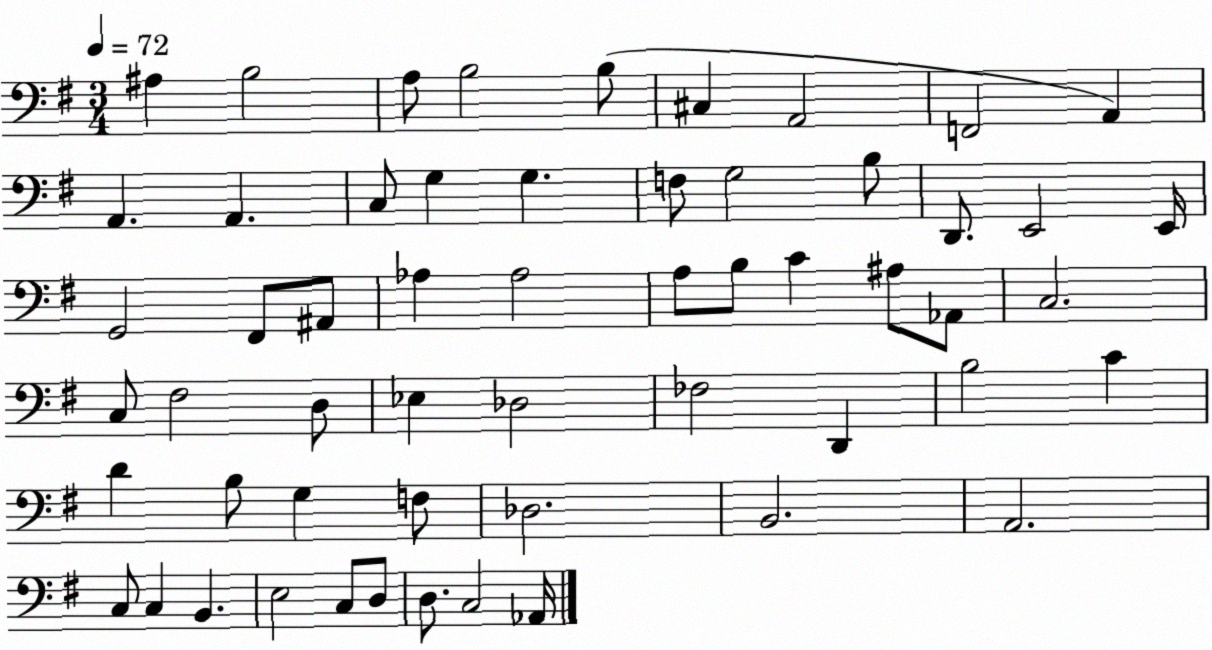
X:1
T:
M:3/4
L:1/8
Q:1/4=72
K:G clef=bass
^A,2 B,4 | A, B,4 (B, | ^C,2 A,,4 | =F,,4 A,,2) |
A,,3 A,,3 | C, G,2 G,3 | =F, G,4 B, | D,,3/2 E,,4 E,,/2 |
G,,4 F,, ^A,, | _A,2 _A,4 | A, B, C2 ^A, _A,, | C,6 |
C, F,4 D, | _E,2 _D,4 | _F,4 D,,2 | B,4 C2 |
D2 B, G,2 =F, | _D,6 | B,,6 | A,,6 |
C, C,2 B,,3 | E,4 C, D, | D,3/2 C,4 _A,,/2 |]